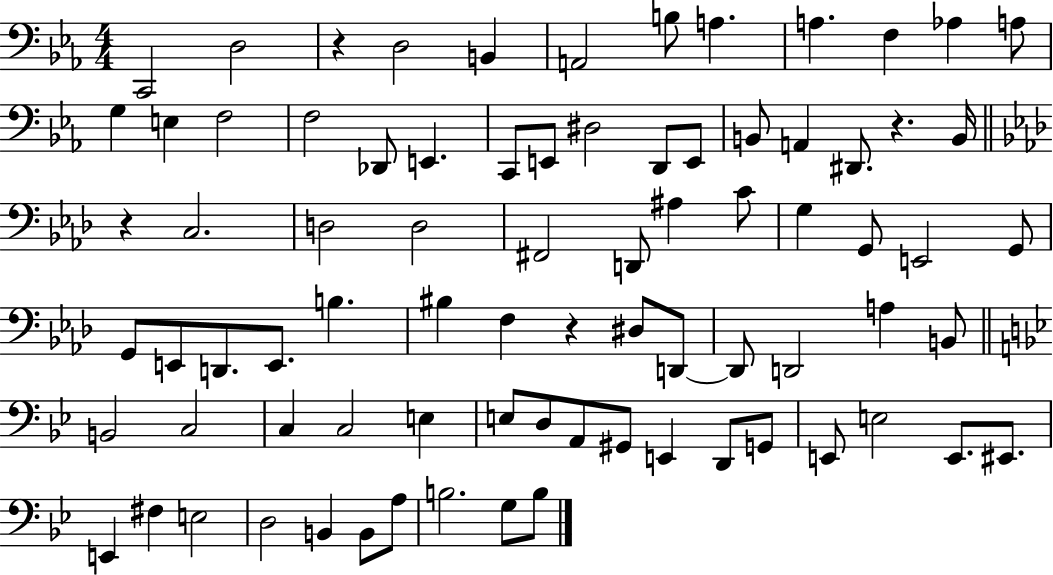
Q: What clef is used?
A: bass